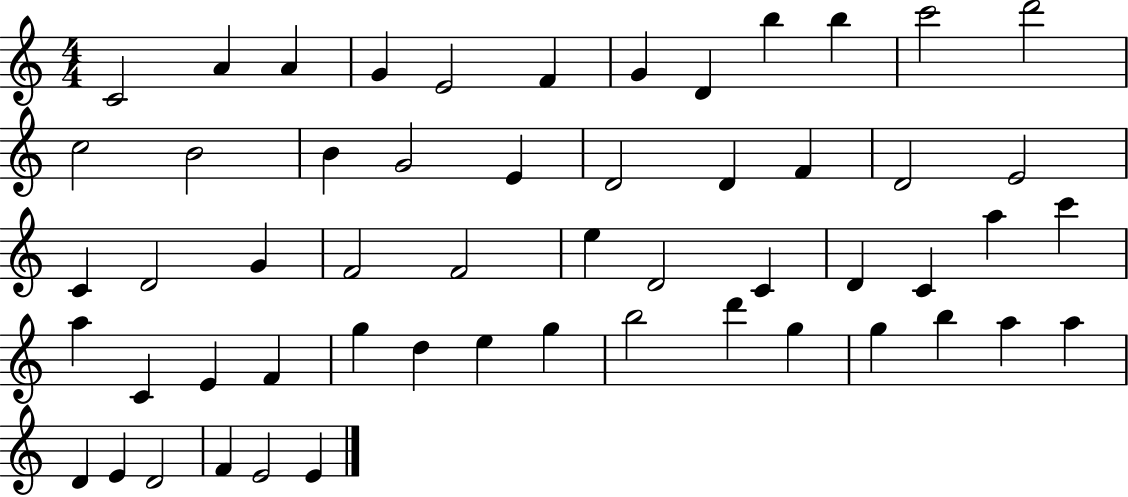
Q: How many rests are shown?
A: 0